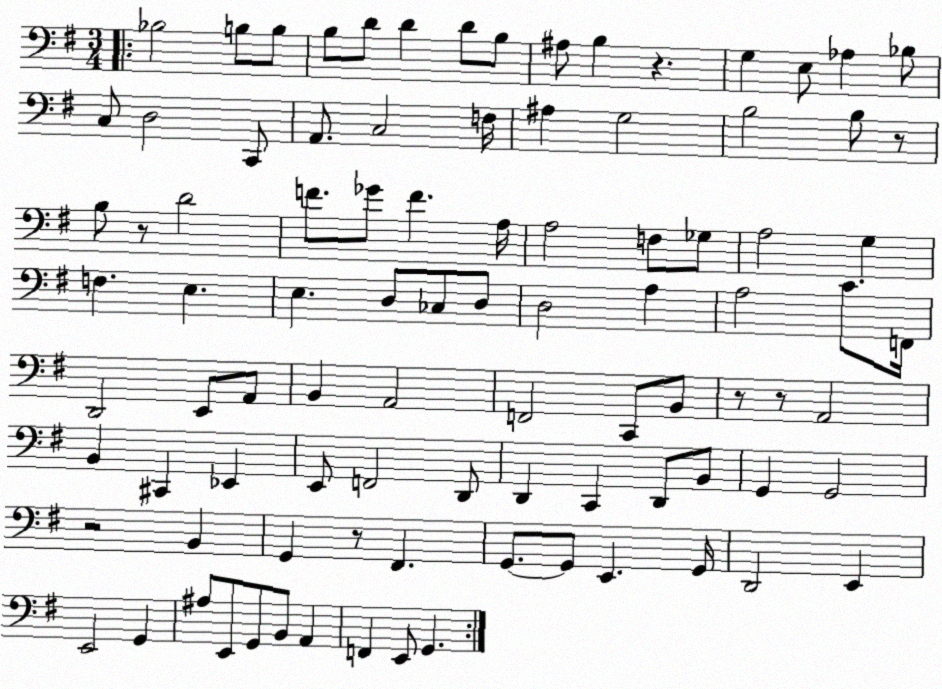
X:1
T:
M:3/4
L:1/8
K:G clef=bass
|: _B,4 =B, =B, | B, D D2 D B, | ^A, B,2 z3 | G,2 E, _A,2 _B, |
C, D,4 C,, | A,,3/2 C,4 =F,/2 | ^A,2 G,4 | B,4 B, z |
B, z D4 | =F3/2 _G =F3 A,/2 | A,4 =F, _G, | A,4 G,2 |
=F,3 E,3 | E,3 D, _C, D, | D,4 A,2 | A,4 C3/2 =F,,/2 |
D,,4 E,, A,, | B,,2 A,,4 | =F,,4 C,, B,, | z z A,,4 |
B,,2 ^C,,2 _E,,2 | E,, =F,,4 D,, | D,,2 C,,2 D,, B,, | G,,2 G,,4 |
z4 B,,2 | G,,2 z F,,3 | G,,3/2- G,, E,,3 G,,/2 | D,,4 E,,2 |
E,,4 G,,2 | ^A, E,, G,, B,, =A,,2 | =F,,2 E,, G,,3 :|